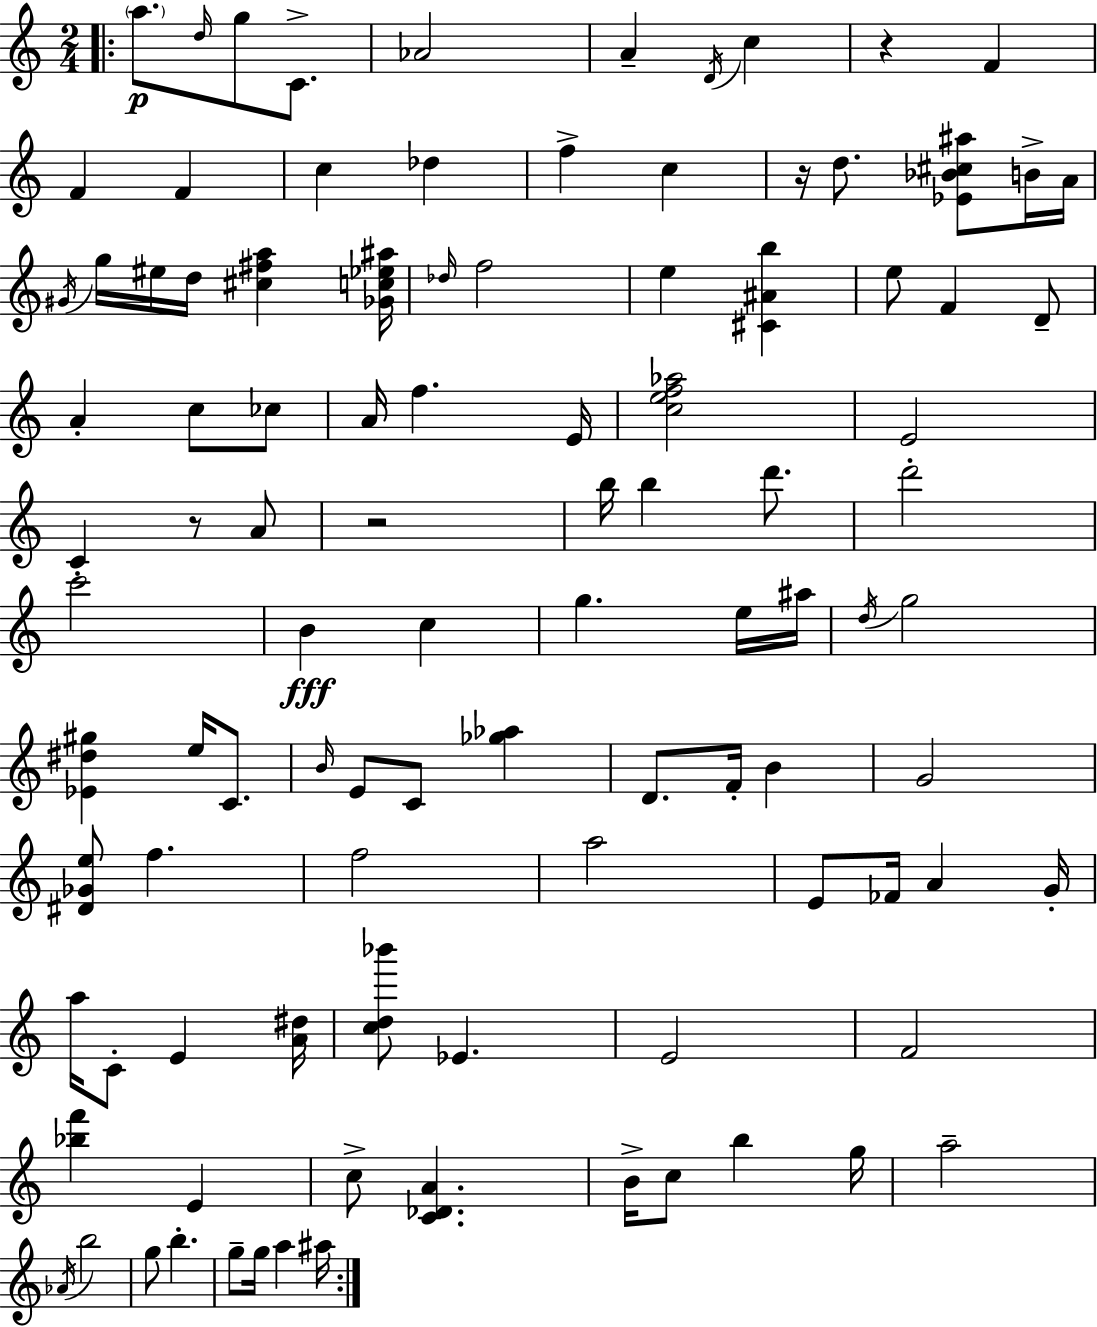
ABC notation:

X:1
T:
M:2/4
L:1/8
K:Am
|: !p!a3/2 {d/2} g !accent!C3/2 | _A4 | !tenuto!A2 {/D/2} c2 | z2 F2 |
F2 F2 | c2 _d2 | !accent!f2 c2 | z/2 d3/2 [_E_B^c^a] !accent!=B/2 =A/2 |
{/^G/2} =g/2 ^e/2 d/2 [^c^fa]2 [_G=c_e^a]/2 | {_d/2} f4 | e2 [^C^Ab]2 | e F2 !tenuto!D |
.A2 c _c | A/2 f3 E/2 | [cef_a]4 | E4 |
.C2 z A | z4 | b/2 b2 d'3/2 | .d'4 |
c'4 | !fff!B2 c2 | g3 e/2 ^a/2 | {/d/2} g4 |
[_E^d^g]2 =e/2 C3/2 | {B/2} E C [_g_a]2 | D3/2 .F/2 B2 | G4 |
[^D_Ge] f3 | f4 | a4 | E _F/2 A2 .G/2 |
a/2 .C E2 [A^d]/2 | [cd_b'] _E3 | E4 | F4 |
[_bf']2 E2 | !accent!c [C_DA]3 | !accent!B/2 c b2 g/2 | !tenuto!a4 |
{/_A/2} b4 | g .b3 | !tenuto!g g/2 a2 ^a/2 :|